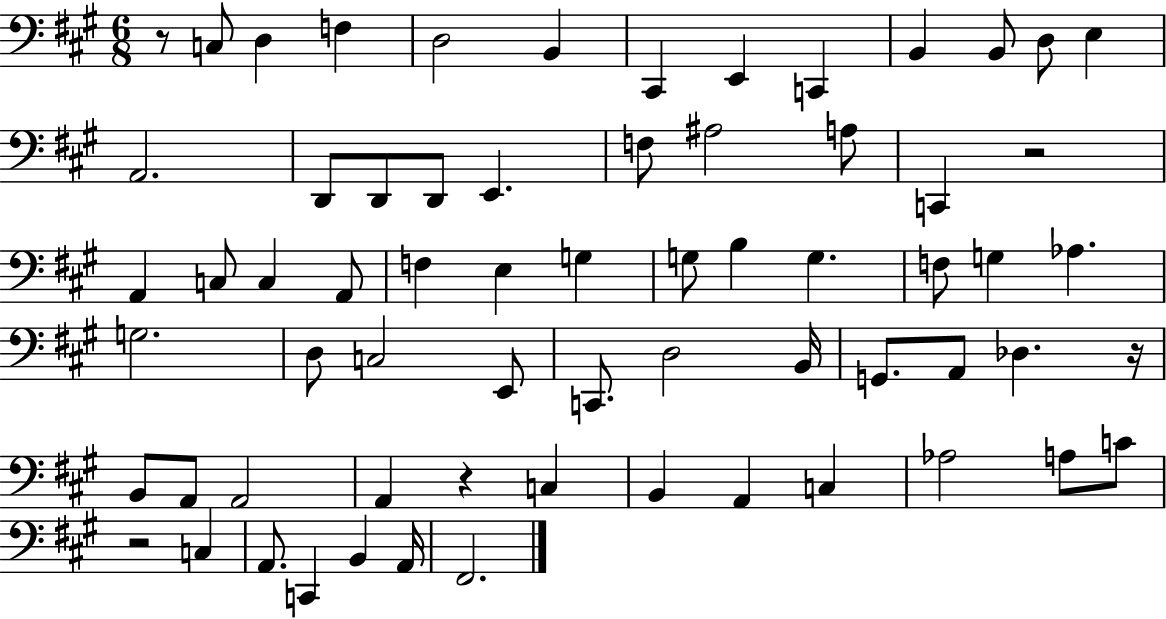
{
  \clef bass
  \numericTimeSignature
  \time 6/8
  \key a \major
  r8 c8 d4 f4 | d2 b,4 | cis,4 e,4 c,4 | b,4 b,8 d8 e4 | \break a,2. | d,8 d,8 d,8 e,4. | f8 ais2 a8 | c,4 r2 | \break a,4 c8 c4 a,8 | f4 e4 g4 | g8 b4 g4. | f8 g4 aes4. | \break g2. | d8 c2 e,8 | c,8. d2 b,16 | g,8. a,8 des4. r16 | \break b,8 a,8 a,2 | a,4 r4 c4 | b,4 a,4 c4 | aes2 a8 c'8 | \break r2 c4 | a,8. c,4 b,4 a,16 | fis,2. | \bar "|."
}